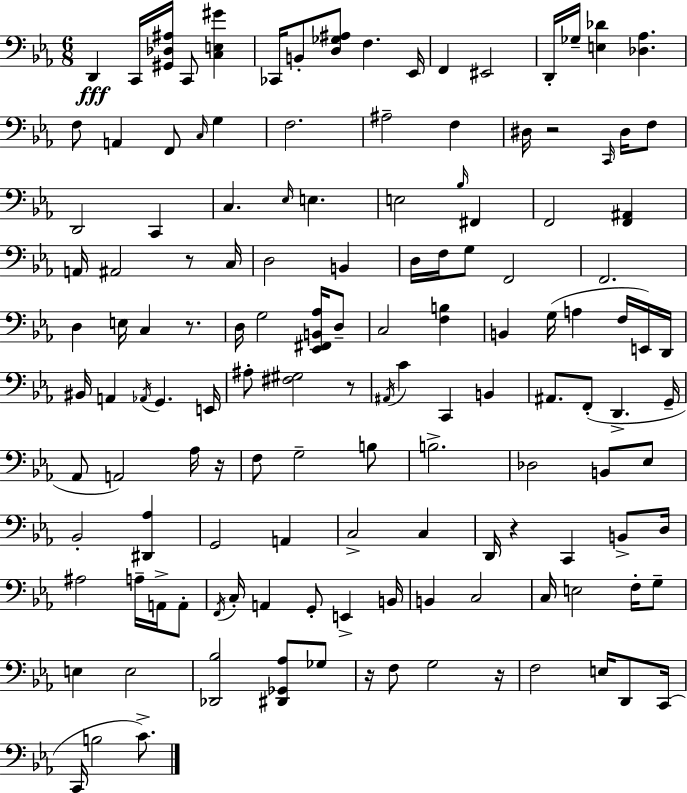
{
  \clef bass
  \numericTimeSignature
  \time 6/8
  \key ees \major
  d,4\fff c,16 <gis, des ais>16 c,8 <c e gis'>4 | ces,16 b,8-. <d ges ais>8 f4. ees,16 | f,4 eis,2 | d,16-. ges16-- <e des'>4 <des aes>4. | \break f8 a,4 f,8 \grace { c16 } g4 | f2. | ais2-- f4 | dis16 r2 \grace { c,16 } dis16 f8 | \break d,2 c,4 | c4. \grace { ees16 } e4. | e2 \grace { bes16 } fis,4 | f,2 <f, ais,>4 | \break a,16 ais,2 r8 c16 | d2 b,4 | d16 f16 g8 f,2 | f,2. | \break d4 e16 c4 r8. | d16 g2 <ees, fis, b, aes>16 d8-- | c2 <f b>4 | b,4 g16( a4 f16 e,16) d,16 | \break bis,16 a,4 \acciaccatura { aes,16 } g,4. e,16 | ais8-. <fis gis>2 r8 | \acciaccatura { ais,16 } c'4 c,4 b,4 | ais,8. f,8-.( d,4.-> g,16-- | \break aes,8 a,2) aes16 r16 | f8 g2-- b8 | b2.-> | des2 b,8 ees8 | \break bes,2-. <dis, aes>4 | g,2 a,4 | c2-> c4 | d,16 r4 c,4 b,8-> d16 | \break ais2 a16-- a,16-> a,8-. | \acciaccatura { f,16 } c16-. a,4 g,8-. e,4-> b,16 | b,4 c2 | c16 e2 f16-. g8-- | \break e4 e2 | <des, bes>2 <dis, ges, aes>8 ges8 | r16 f8 g2 r16 | f2 e16 d,8 c,16( | \break c,16 b2 c'8.->) | \bar "|."
}